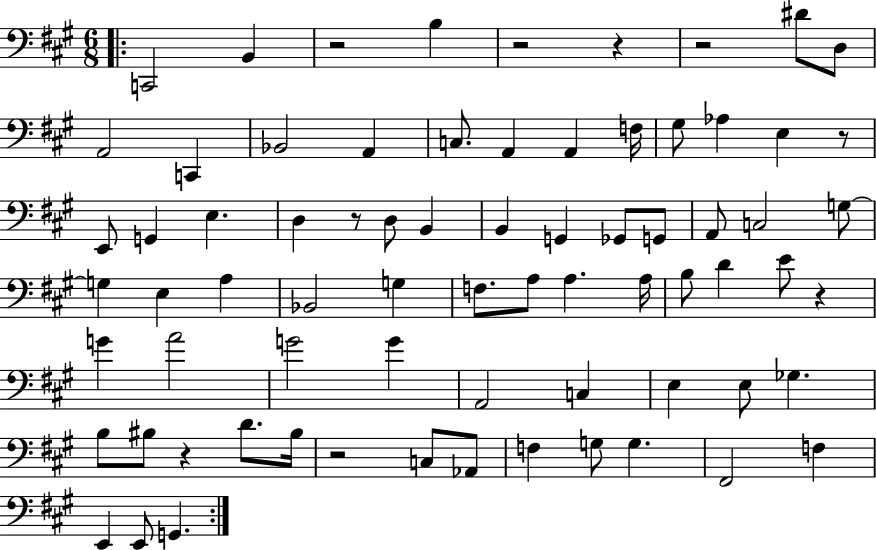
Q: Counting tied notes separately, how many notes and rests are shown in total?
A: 73